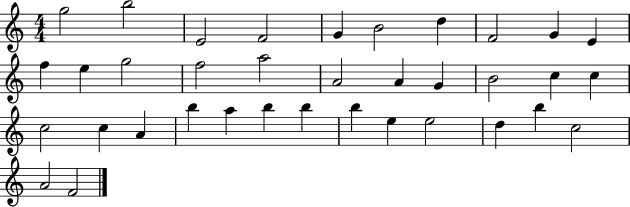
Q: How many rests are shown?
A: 0